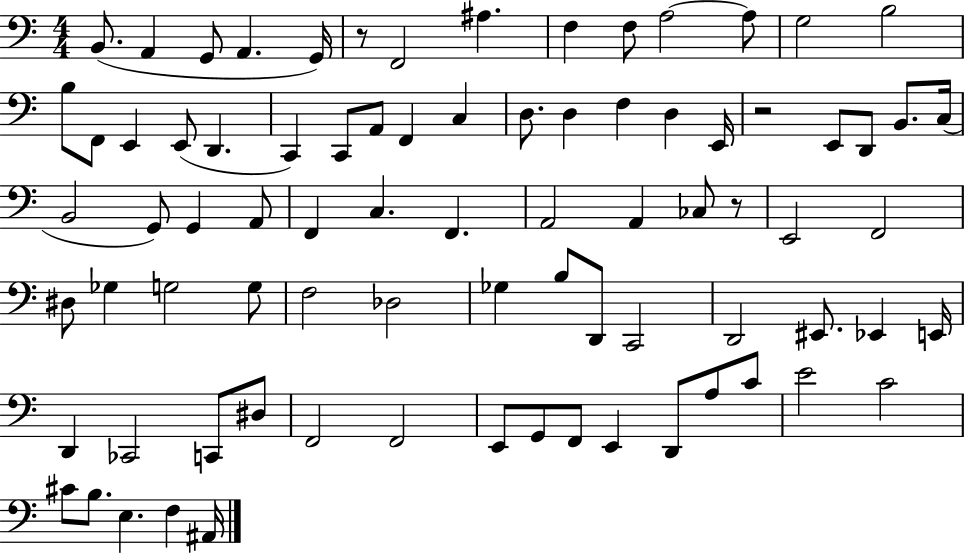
{
  \clef bass
  \numericTimeSignature
  \time 4/4
  \key c \major
  b,8.( a,4 g,8 a,4. g,16) | r8 f,2 ais4. | f4 f8 a2~ a8 | g2 b2 | \break b8 f,8 e,4 e,8( d,4. | c,4) c,8 a,8 f,4 c4 | d8. d4 f4 d4 e,16 | r2 e,8 d,8 b,8. c16( | \break b,2 g,8) g,4 a,8 | f,4 c4. f,4. | a,2 a,4 ces8 r8 | e,2 f,2 | \break dis8 ges4 g2 g8 | f2 des2 | ges4 b8 d,8 c,2 | d,2 eis,8. ees,4 e,16 | \break d,4 ces,2 c,8 dis8 | f,2 f,2 | e,8 g,8 f,8 e,4 d,8 a8 c'8 | e'2 c'2 | \break cis'8 b8. e4. f4 ais,16 | \bar "|."
}